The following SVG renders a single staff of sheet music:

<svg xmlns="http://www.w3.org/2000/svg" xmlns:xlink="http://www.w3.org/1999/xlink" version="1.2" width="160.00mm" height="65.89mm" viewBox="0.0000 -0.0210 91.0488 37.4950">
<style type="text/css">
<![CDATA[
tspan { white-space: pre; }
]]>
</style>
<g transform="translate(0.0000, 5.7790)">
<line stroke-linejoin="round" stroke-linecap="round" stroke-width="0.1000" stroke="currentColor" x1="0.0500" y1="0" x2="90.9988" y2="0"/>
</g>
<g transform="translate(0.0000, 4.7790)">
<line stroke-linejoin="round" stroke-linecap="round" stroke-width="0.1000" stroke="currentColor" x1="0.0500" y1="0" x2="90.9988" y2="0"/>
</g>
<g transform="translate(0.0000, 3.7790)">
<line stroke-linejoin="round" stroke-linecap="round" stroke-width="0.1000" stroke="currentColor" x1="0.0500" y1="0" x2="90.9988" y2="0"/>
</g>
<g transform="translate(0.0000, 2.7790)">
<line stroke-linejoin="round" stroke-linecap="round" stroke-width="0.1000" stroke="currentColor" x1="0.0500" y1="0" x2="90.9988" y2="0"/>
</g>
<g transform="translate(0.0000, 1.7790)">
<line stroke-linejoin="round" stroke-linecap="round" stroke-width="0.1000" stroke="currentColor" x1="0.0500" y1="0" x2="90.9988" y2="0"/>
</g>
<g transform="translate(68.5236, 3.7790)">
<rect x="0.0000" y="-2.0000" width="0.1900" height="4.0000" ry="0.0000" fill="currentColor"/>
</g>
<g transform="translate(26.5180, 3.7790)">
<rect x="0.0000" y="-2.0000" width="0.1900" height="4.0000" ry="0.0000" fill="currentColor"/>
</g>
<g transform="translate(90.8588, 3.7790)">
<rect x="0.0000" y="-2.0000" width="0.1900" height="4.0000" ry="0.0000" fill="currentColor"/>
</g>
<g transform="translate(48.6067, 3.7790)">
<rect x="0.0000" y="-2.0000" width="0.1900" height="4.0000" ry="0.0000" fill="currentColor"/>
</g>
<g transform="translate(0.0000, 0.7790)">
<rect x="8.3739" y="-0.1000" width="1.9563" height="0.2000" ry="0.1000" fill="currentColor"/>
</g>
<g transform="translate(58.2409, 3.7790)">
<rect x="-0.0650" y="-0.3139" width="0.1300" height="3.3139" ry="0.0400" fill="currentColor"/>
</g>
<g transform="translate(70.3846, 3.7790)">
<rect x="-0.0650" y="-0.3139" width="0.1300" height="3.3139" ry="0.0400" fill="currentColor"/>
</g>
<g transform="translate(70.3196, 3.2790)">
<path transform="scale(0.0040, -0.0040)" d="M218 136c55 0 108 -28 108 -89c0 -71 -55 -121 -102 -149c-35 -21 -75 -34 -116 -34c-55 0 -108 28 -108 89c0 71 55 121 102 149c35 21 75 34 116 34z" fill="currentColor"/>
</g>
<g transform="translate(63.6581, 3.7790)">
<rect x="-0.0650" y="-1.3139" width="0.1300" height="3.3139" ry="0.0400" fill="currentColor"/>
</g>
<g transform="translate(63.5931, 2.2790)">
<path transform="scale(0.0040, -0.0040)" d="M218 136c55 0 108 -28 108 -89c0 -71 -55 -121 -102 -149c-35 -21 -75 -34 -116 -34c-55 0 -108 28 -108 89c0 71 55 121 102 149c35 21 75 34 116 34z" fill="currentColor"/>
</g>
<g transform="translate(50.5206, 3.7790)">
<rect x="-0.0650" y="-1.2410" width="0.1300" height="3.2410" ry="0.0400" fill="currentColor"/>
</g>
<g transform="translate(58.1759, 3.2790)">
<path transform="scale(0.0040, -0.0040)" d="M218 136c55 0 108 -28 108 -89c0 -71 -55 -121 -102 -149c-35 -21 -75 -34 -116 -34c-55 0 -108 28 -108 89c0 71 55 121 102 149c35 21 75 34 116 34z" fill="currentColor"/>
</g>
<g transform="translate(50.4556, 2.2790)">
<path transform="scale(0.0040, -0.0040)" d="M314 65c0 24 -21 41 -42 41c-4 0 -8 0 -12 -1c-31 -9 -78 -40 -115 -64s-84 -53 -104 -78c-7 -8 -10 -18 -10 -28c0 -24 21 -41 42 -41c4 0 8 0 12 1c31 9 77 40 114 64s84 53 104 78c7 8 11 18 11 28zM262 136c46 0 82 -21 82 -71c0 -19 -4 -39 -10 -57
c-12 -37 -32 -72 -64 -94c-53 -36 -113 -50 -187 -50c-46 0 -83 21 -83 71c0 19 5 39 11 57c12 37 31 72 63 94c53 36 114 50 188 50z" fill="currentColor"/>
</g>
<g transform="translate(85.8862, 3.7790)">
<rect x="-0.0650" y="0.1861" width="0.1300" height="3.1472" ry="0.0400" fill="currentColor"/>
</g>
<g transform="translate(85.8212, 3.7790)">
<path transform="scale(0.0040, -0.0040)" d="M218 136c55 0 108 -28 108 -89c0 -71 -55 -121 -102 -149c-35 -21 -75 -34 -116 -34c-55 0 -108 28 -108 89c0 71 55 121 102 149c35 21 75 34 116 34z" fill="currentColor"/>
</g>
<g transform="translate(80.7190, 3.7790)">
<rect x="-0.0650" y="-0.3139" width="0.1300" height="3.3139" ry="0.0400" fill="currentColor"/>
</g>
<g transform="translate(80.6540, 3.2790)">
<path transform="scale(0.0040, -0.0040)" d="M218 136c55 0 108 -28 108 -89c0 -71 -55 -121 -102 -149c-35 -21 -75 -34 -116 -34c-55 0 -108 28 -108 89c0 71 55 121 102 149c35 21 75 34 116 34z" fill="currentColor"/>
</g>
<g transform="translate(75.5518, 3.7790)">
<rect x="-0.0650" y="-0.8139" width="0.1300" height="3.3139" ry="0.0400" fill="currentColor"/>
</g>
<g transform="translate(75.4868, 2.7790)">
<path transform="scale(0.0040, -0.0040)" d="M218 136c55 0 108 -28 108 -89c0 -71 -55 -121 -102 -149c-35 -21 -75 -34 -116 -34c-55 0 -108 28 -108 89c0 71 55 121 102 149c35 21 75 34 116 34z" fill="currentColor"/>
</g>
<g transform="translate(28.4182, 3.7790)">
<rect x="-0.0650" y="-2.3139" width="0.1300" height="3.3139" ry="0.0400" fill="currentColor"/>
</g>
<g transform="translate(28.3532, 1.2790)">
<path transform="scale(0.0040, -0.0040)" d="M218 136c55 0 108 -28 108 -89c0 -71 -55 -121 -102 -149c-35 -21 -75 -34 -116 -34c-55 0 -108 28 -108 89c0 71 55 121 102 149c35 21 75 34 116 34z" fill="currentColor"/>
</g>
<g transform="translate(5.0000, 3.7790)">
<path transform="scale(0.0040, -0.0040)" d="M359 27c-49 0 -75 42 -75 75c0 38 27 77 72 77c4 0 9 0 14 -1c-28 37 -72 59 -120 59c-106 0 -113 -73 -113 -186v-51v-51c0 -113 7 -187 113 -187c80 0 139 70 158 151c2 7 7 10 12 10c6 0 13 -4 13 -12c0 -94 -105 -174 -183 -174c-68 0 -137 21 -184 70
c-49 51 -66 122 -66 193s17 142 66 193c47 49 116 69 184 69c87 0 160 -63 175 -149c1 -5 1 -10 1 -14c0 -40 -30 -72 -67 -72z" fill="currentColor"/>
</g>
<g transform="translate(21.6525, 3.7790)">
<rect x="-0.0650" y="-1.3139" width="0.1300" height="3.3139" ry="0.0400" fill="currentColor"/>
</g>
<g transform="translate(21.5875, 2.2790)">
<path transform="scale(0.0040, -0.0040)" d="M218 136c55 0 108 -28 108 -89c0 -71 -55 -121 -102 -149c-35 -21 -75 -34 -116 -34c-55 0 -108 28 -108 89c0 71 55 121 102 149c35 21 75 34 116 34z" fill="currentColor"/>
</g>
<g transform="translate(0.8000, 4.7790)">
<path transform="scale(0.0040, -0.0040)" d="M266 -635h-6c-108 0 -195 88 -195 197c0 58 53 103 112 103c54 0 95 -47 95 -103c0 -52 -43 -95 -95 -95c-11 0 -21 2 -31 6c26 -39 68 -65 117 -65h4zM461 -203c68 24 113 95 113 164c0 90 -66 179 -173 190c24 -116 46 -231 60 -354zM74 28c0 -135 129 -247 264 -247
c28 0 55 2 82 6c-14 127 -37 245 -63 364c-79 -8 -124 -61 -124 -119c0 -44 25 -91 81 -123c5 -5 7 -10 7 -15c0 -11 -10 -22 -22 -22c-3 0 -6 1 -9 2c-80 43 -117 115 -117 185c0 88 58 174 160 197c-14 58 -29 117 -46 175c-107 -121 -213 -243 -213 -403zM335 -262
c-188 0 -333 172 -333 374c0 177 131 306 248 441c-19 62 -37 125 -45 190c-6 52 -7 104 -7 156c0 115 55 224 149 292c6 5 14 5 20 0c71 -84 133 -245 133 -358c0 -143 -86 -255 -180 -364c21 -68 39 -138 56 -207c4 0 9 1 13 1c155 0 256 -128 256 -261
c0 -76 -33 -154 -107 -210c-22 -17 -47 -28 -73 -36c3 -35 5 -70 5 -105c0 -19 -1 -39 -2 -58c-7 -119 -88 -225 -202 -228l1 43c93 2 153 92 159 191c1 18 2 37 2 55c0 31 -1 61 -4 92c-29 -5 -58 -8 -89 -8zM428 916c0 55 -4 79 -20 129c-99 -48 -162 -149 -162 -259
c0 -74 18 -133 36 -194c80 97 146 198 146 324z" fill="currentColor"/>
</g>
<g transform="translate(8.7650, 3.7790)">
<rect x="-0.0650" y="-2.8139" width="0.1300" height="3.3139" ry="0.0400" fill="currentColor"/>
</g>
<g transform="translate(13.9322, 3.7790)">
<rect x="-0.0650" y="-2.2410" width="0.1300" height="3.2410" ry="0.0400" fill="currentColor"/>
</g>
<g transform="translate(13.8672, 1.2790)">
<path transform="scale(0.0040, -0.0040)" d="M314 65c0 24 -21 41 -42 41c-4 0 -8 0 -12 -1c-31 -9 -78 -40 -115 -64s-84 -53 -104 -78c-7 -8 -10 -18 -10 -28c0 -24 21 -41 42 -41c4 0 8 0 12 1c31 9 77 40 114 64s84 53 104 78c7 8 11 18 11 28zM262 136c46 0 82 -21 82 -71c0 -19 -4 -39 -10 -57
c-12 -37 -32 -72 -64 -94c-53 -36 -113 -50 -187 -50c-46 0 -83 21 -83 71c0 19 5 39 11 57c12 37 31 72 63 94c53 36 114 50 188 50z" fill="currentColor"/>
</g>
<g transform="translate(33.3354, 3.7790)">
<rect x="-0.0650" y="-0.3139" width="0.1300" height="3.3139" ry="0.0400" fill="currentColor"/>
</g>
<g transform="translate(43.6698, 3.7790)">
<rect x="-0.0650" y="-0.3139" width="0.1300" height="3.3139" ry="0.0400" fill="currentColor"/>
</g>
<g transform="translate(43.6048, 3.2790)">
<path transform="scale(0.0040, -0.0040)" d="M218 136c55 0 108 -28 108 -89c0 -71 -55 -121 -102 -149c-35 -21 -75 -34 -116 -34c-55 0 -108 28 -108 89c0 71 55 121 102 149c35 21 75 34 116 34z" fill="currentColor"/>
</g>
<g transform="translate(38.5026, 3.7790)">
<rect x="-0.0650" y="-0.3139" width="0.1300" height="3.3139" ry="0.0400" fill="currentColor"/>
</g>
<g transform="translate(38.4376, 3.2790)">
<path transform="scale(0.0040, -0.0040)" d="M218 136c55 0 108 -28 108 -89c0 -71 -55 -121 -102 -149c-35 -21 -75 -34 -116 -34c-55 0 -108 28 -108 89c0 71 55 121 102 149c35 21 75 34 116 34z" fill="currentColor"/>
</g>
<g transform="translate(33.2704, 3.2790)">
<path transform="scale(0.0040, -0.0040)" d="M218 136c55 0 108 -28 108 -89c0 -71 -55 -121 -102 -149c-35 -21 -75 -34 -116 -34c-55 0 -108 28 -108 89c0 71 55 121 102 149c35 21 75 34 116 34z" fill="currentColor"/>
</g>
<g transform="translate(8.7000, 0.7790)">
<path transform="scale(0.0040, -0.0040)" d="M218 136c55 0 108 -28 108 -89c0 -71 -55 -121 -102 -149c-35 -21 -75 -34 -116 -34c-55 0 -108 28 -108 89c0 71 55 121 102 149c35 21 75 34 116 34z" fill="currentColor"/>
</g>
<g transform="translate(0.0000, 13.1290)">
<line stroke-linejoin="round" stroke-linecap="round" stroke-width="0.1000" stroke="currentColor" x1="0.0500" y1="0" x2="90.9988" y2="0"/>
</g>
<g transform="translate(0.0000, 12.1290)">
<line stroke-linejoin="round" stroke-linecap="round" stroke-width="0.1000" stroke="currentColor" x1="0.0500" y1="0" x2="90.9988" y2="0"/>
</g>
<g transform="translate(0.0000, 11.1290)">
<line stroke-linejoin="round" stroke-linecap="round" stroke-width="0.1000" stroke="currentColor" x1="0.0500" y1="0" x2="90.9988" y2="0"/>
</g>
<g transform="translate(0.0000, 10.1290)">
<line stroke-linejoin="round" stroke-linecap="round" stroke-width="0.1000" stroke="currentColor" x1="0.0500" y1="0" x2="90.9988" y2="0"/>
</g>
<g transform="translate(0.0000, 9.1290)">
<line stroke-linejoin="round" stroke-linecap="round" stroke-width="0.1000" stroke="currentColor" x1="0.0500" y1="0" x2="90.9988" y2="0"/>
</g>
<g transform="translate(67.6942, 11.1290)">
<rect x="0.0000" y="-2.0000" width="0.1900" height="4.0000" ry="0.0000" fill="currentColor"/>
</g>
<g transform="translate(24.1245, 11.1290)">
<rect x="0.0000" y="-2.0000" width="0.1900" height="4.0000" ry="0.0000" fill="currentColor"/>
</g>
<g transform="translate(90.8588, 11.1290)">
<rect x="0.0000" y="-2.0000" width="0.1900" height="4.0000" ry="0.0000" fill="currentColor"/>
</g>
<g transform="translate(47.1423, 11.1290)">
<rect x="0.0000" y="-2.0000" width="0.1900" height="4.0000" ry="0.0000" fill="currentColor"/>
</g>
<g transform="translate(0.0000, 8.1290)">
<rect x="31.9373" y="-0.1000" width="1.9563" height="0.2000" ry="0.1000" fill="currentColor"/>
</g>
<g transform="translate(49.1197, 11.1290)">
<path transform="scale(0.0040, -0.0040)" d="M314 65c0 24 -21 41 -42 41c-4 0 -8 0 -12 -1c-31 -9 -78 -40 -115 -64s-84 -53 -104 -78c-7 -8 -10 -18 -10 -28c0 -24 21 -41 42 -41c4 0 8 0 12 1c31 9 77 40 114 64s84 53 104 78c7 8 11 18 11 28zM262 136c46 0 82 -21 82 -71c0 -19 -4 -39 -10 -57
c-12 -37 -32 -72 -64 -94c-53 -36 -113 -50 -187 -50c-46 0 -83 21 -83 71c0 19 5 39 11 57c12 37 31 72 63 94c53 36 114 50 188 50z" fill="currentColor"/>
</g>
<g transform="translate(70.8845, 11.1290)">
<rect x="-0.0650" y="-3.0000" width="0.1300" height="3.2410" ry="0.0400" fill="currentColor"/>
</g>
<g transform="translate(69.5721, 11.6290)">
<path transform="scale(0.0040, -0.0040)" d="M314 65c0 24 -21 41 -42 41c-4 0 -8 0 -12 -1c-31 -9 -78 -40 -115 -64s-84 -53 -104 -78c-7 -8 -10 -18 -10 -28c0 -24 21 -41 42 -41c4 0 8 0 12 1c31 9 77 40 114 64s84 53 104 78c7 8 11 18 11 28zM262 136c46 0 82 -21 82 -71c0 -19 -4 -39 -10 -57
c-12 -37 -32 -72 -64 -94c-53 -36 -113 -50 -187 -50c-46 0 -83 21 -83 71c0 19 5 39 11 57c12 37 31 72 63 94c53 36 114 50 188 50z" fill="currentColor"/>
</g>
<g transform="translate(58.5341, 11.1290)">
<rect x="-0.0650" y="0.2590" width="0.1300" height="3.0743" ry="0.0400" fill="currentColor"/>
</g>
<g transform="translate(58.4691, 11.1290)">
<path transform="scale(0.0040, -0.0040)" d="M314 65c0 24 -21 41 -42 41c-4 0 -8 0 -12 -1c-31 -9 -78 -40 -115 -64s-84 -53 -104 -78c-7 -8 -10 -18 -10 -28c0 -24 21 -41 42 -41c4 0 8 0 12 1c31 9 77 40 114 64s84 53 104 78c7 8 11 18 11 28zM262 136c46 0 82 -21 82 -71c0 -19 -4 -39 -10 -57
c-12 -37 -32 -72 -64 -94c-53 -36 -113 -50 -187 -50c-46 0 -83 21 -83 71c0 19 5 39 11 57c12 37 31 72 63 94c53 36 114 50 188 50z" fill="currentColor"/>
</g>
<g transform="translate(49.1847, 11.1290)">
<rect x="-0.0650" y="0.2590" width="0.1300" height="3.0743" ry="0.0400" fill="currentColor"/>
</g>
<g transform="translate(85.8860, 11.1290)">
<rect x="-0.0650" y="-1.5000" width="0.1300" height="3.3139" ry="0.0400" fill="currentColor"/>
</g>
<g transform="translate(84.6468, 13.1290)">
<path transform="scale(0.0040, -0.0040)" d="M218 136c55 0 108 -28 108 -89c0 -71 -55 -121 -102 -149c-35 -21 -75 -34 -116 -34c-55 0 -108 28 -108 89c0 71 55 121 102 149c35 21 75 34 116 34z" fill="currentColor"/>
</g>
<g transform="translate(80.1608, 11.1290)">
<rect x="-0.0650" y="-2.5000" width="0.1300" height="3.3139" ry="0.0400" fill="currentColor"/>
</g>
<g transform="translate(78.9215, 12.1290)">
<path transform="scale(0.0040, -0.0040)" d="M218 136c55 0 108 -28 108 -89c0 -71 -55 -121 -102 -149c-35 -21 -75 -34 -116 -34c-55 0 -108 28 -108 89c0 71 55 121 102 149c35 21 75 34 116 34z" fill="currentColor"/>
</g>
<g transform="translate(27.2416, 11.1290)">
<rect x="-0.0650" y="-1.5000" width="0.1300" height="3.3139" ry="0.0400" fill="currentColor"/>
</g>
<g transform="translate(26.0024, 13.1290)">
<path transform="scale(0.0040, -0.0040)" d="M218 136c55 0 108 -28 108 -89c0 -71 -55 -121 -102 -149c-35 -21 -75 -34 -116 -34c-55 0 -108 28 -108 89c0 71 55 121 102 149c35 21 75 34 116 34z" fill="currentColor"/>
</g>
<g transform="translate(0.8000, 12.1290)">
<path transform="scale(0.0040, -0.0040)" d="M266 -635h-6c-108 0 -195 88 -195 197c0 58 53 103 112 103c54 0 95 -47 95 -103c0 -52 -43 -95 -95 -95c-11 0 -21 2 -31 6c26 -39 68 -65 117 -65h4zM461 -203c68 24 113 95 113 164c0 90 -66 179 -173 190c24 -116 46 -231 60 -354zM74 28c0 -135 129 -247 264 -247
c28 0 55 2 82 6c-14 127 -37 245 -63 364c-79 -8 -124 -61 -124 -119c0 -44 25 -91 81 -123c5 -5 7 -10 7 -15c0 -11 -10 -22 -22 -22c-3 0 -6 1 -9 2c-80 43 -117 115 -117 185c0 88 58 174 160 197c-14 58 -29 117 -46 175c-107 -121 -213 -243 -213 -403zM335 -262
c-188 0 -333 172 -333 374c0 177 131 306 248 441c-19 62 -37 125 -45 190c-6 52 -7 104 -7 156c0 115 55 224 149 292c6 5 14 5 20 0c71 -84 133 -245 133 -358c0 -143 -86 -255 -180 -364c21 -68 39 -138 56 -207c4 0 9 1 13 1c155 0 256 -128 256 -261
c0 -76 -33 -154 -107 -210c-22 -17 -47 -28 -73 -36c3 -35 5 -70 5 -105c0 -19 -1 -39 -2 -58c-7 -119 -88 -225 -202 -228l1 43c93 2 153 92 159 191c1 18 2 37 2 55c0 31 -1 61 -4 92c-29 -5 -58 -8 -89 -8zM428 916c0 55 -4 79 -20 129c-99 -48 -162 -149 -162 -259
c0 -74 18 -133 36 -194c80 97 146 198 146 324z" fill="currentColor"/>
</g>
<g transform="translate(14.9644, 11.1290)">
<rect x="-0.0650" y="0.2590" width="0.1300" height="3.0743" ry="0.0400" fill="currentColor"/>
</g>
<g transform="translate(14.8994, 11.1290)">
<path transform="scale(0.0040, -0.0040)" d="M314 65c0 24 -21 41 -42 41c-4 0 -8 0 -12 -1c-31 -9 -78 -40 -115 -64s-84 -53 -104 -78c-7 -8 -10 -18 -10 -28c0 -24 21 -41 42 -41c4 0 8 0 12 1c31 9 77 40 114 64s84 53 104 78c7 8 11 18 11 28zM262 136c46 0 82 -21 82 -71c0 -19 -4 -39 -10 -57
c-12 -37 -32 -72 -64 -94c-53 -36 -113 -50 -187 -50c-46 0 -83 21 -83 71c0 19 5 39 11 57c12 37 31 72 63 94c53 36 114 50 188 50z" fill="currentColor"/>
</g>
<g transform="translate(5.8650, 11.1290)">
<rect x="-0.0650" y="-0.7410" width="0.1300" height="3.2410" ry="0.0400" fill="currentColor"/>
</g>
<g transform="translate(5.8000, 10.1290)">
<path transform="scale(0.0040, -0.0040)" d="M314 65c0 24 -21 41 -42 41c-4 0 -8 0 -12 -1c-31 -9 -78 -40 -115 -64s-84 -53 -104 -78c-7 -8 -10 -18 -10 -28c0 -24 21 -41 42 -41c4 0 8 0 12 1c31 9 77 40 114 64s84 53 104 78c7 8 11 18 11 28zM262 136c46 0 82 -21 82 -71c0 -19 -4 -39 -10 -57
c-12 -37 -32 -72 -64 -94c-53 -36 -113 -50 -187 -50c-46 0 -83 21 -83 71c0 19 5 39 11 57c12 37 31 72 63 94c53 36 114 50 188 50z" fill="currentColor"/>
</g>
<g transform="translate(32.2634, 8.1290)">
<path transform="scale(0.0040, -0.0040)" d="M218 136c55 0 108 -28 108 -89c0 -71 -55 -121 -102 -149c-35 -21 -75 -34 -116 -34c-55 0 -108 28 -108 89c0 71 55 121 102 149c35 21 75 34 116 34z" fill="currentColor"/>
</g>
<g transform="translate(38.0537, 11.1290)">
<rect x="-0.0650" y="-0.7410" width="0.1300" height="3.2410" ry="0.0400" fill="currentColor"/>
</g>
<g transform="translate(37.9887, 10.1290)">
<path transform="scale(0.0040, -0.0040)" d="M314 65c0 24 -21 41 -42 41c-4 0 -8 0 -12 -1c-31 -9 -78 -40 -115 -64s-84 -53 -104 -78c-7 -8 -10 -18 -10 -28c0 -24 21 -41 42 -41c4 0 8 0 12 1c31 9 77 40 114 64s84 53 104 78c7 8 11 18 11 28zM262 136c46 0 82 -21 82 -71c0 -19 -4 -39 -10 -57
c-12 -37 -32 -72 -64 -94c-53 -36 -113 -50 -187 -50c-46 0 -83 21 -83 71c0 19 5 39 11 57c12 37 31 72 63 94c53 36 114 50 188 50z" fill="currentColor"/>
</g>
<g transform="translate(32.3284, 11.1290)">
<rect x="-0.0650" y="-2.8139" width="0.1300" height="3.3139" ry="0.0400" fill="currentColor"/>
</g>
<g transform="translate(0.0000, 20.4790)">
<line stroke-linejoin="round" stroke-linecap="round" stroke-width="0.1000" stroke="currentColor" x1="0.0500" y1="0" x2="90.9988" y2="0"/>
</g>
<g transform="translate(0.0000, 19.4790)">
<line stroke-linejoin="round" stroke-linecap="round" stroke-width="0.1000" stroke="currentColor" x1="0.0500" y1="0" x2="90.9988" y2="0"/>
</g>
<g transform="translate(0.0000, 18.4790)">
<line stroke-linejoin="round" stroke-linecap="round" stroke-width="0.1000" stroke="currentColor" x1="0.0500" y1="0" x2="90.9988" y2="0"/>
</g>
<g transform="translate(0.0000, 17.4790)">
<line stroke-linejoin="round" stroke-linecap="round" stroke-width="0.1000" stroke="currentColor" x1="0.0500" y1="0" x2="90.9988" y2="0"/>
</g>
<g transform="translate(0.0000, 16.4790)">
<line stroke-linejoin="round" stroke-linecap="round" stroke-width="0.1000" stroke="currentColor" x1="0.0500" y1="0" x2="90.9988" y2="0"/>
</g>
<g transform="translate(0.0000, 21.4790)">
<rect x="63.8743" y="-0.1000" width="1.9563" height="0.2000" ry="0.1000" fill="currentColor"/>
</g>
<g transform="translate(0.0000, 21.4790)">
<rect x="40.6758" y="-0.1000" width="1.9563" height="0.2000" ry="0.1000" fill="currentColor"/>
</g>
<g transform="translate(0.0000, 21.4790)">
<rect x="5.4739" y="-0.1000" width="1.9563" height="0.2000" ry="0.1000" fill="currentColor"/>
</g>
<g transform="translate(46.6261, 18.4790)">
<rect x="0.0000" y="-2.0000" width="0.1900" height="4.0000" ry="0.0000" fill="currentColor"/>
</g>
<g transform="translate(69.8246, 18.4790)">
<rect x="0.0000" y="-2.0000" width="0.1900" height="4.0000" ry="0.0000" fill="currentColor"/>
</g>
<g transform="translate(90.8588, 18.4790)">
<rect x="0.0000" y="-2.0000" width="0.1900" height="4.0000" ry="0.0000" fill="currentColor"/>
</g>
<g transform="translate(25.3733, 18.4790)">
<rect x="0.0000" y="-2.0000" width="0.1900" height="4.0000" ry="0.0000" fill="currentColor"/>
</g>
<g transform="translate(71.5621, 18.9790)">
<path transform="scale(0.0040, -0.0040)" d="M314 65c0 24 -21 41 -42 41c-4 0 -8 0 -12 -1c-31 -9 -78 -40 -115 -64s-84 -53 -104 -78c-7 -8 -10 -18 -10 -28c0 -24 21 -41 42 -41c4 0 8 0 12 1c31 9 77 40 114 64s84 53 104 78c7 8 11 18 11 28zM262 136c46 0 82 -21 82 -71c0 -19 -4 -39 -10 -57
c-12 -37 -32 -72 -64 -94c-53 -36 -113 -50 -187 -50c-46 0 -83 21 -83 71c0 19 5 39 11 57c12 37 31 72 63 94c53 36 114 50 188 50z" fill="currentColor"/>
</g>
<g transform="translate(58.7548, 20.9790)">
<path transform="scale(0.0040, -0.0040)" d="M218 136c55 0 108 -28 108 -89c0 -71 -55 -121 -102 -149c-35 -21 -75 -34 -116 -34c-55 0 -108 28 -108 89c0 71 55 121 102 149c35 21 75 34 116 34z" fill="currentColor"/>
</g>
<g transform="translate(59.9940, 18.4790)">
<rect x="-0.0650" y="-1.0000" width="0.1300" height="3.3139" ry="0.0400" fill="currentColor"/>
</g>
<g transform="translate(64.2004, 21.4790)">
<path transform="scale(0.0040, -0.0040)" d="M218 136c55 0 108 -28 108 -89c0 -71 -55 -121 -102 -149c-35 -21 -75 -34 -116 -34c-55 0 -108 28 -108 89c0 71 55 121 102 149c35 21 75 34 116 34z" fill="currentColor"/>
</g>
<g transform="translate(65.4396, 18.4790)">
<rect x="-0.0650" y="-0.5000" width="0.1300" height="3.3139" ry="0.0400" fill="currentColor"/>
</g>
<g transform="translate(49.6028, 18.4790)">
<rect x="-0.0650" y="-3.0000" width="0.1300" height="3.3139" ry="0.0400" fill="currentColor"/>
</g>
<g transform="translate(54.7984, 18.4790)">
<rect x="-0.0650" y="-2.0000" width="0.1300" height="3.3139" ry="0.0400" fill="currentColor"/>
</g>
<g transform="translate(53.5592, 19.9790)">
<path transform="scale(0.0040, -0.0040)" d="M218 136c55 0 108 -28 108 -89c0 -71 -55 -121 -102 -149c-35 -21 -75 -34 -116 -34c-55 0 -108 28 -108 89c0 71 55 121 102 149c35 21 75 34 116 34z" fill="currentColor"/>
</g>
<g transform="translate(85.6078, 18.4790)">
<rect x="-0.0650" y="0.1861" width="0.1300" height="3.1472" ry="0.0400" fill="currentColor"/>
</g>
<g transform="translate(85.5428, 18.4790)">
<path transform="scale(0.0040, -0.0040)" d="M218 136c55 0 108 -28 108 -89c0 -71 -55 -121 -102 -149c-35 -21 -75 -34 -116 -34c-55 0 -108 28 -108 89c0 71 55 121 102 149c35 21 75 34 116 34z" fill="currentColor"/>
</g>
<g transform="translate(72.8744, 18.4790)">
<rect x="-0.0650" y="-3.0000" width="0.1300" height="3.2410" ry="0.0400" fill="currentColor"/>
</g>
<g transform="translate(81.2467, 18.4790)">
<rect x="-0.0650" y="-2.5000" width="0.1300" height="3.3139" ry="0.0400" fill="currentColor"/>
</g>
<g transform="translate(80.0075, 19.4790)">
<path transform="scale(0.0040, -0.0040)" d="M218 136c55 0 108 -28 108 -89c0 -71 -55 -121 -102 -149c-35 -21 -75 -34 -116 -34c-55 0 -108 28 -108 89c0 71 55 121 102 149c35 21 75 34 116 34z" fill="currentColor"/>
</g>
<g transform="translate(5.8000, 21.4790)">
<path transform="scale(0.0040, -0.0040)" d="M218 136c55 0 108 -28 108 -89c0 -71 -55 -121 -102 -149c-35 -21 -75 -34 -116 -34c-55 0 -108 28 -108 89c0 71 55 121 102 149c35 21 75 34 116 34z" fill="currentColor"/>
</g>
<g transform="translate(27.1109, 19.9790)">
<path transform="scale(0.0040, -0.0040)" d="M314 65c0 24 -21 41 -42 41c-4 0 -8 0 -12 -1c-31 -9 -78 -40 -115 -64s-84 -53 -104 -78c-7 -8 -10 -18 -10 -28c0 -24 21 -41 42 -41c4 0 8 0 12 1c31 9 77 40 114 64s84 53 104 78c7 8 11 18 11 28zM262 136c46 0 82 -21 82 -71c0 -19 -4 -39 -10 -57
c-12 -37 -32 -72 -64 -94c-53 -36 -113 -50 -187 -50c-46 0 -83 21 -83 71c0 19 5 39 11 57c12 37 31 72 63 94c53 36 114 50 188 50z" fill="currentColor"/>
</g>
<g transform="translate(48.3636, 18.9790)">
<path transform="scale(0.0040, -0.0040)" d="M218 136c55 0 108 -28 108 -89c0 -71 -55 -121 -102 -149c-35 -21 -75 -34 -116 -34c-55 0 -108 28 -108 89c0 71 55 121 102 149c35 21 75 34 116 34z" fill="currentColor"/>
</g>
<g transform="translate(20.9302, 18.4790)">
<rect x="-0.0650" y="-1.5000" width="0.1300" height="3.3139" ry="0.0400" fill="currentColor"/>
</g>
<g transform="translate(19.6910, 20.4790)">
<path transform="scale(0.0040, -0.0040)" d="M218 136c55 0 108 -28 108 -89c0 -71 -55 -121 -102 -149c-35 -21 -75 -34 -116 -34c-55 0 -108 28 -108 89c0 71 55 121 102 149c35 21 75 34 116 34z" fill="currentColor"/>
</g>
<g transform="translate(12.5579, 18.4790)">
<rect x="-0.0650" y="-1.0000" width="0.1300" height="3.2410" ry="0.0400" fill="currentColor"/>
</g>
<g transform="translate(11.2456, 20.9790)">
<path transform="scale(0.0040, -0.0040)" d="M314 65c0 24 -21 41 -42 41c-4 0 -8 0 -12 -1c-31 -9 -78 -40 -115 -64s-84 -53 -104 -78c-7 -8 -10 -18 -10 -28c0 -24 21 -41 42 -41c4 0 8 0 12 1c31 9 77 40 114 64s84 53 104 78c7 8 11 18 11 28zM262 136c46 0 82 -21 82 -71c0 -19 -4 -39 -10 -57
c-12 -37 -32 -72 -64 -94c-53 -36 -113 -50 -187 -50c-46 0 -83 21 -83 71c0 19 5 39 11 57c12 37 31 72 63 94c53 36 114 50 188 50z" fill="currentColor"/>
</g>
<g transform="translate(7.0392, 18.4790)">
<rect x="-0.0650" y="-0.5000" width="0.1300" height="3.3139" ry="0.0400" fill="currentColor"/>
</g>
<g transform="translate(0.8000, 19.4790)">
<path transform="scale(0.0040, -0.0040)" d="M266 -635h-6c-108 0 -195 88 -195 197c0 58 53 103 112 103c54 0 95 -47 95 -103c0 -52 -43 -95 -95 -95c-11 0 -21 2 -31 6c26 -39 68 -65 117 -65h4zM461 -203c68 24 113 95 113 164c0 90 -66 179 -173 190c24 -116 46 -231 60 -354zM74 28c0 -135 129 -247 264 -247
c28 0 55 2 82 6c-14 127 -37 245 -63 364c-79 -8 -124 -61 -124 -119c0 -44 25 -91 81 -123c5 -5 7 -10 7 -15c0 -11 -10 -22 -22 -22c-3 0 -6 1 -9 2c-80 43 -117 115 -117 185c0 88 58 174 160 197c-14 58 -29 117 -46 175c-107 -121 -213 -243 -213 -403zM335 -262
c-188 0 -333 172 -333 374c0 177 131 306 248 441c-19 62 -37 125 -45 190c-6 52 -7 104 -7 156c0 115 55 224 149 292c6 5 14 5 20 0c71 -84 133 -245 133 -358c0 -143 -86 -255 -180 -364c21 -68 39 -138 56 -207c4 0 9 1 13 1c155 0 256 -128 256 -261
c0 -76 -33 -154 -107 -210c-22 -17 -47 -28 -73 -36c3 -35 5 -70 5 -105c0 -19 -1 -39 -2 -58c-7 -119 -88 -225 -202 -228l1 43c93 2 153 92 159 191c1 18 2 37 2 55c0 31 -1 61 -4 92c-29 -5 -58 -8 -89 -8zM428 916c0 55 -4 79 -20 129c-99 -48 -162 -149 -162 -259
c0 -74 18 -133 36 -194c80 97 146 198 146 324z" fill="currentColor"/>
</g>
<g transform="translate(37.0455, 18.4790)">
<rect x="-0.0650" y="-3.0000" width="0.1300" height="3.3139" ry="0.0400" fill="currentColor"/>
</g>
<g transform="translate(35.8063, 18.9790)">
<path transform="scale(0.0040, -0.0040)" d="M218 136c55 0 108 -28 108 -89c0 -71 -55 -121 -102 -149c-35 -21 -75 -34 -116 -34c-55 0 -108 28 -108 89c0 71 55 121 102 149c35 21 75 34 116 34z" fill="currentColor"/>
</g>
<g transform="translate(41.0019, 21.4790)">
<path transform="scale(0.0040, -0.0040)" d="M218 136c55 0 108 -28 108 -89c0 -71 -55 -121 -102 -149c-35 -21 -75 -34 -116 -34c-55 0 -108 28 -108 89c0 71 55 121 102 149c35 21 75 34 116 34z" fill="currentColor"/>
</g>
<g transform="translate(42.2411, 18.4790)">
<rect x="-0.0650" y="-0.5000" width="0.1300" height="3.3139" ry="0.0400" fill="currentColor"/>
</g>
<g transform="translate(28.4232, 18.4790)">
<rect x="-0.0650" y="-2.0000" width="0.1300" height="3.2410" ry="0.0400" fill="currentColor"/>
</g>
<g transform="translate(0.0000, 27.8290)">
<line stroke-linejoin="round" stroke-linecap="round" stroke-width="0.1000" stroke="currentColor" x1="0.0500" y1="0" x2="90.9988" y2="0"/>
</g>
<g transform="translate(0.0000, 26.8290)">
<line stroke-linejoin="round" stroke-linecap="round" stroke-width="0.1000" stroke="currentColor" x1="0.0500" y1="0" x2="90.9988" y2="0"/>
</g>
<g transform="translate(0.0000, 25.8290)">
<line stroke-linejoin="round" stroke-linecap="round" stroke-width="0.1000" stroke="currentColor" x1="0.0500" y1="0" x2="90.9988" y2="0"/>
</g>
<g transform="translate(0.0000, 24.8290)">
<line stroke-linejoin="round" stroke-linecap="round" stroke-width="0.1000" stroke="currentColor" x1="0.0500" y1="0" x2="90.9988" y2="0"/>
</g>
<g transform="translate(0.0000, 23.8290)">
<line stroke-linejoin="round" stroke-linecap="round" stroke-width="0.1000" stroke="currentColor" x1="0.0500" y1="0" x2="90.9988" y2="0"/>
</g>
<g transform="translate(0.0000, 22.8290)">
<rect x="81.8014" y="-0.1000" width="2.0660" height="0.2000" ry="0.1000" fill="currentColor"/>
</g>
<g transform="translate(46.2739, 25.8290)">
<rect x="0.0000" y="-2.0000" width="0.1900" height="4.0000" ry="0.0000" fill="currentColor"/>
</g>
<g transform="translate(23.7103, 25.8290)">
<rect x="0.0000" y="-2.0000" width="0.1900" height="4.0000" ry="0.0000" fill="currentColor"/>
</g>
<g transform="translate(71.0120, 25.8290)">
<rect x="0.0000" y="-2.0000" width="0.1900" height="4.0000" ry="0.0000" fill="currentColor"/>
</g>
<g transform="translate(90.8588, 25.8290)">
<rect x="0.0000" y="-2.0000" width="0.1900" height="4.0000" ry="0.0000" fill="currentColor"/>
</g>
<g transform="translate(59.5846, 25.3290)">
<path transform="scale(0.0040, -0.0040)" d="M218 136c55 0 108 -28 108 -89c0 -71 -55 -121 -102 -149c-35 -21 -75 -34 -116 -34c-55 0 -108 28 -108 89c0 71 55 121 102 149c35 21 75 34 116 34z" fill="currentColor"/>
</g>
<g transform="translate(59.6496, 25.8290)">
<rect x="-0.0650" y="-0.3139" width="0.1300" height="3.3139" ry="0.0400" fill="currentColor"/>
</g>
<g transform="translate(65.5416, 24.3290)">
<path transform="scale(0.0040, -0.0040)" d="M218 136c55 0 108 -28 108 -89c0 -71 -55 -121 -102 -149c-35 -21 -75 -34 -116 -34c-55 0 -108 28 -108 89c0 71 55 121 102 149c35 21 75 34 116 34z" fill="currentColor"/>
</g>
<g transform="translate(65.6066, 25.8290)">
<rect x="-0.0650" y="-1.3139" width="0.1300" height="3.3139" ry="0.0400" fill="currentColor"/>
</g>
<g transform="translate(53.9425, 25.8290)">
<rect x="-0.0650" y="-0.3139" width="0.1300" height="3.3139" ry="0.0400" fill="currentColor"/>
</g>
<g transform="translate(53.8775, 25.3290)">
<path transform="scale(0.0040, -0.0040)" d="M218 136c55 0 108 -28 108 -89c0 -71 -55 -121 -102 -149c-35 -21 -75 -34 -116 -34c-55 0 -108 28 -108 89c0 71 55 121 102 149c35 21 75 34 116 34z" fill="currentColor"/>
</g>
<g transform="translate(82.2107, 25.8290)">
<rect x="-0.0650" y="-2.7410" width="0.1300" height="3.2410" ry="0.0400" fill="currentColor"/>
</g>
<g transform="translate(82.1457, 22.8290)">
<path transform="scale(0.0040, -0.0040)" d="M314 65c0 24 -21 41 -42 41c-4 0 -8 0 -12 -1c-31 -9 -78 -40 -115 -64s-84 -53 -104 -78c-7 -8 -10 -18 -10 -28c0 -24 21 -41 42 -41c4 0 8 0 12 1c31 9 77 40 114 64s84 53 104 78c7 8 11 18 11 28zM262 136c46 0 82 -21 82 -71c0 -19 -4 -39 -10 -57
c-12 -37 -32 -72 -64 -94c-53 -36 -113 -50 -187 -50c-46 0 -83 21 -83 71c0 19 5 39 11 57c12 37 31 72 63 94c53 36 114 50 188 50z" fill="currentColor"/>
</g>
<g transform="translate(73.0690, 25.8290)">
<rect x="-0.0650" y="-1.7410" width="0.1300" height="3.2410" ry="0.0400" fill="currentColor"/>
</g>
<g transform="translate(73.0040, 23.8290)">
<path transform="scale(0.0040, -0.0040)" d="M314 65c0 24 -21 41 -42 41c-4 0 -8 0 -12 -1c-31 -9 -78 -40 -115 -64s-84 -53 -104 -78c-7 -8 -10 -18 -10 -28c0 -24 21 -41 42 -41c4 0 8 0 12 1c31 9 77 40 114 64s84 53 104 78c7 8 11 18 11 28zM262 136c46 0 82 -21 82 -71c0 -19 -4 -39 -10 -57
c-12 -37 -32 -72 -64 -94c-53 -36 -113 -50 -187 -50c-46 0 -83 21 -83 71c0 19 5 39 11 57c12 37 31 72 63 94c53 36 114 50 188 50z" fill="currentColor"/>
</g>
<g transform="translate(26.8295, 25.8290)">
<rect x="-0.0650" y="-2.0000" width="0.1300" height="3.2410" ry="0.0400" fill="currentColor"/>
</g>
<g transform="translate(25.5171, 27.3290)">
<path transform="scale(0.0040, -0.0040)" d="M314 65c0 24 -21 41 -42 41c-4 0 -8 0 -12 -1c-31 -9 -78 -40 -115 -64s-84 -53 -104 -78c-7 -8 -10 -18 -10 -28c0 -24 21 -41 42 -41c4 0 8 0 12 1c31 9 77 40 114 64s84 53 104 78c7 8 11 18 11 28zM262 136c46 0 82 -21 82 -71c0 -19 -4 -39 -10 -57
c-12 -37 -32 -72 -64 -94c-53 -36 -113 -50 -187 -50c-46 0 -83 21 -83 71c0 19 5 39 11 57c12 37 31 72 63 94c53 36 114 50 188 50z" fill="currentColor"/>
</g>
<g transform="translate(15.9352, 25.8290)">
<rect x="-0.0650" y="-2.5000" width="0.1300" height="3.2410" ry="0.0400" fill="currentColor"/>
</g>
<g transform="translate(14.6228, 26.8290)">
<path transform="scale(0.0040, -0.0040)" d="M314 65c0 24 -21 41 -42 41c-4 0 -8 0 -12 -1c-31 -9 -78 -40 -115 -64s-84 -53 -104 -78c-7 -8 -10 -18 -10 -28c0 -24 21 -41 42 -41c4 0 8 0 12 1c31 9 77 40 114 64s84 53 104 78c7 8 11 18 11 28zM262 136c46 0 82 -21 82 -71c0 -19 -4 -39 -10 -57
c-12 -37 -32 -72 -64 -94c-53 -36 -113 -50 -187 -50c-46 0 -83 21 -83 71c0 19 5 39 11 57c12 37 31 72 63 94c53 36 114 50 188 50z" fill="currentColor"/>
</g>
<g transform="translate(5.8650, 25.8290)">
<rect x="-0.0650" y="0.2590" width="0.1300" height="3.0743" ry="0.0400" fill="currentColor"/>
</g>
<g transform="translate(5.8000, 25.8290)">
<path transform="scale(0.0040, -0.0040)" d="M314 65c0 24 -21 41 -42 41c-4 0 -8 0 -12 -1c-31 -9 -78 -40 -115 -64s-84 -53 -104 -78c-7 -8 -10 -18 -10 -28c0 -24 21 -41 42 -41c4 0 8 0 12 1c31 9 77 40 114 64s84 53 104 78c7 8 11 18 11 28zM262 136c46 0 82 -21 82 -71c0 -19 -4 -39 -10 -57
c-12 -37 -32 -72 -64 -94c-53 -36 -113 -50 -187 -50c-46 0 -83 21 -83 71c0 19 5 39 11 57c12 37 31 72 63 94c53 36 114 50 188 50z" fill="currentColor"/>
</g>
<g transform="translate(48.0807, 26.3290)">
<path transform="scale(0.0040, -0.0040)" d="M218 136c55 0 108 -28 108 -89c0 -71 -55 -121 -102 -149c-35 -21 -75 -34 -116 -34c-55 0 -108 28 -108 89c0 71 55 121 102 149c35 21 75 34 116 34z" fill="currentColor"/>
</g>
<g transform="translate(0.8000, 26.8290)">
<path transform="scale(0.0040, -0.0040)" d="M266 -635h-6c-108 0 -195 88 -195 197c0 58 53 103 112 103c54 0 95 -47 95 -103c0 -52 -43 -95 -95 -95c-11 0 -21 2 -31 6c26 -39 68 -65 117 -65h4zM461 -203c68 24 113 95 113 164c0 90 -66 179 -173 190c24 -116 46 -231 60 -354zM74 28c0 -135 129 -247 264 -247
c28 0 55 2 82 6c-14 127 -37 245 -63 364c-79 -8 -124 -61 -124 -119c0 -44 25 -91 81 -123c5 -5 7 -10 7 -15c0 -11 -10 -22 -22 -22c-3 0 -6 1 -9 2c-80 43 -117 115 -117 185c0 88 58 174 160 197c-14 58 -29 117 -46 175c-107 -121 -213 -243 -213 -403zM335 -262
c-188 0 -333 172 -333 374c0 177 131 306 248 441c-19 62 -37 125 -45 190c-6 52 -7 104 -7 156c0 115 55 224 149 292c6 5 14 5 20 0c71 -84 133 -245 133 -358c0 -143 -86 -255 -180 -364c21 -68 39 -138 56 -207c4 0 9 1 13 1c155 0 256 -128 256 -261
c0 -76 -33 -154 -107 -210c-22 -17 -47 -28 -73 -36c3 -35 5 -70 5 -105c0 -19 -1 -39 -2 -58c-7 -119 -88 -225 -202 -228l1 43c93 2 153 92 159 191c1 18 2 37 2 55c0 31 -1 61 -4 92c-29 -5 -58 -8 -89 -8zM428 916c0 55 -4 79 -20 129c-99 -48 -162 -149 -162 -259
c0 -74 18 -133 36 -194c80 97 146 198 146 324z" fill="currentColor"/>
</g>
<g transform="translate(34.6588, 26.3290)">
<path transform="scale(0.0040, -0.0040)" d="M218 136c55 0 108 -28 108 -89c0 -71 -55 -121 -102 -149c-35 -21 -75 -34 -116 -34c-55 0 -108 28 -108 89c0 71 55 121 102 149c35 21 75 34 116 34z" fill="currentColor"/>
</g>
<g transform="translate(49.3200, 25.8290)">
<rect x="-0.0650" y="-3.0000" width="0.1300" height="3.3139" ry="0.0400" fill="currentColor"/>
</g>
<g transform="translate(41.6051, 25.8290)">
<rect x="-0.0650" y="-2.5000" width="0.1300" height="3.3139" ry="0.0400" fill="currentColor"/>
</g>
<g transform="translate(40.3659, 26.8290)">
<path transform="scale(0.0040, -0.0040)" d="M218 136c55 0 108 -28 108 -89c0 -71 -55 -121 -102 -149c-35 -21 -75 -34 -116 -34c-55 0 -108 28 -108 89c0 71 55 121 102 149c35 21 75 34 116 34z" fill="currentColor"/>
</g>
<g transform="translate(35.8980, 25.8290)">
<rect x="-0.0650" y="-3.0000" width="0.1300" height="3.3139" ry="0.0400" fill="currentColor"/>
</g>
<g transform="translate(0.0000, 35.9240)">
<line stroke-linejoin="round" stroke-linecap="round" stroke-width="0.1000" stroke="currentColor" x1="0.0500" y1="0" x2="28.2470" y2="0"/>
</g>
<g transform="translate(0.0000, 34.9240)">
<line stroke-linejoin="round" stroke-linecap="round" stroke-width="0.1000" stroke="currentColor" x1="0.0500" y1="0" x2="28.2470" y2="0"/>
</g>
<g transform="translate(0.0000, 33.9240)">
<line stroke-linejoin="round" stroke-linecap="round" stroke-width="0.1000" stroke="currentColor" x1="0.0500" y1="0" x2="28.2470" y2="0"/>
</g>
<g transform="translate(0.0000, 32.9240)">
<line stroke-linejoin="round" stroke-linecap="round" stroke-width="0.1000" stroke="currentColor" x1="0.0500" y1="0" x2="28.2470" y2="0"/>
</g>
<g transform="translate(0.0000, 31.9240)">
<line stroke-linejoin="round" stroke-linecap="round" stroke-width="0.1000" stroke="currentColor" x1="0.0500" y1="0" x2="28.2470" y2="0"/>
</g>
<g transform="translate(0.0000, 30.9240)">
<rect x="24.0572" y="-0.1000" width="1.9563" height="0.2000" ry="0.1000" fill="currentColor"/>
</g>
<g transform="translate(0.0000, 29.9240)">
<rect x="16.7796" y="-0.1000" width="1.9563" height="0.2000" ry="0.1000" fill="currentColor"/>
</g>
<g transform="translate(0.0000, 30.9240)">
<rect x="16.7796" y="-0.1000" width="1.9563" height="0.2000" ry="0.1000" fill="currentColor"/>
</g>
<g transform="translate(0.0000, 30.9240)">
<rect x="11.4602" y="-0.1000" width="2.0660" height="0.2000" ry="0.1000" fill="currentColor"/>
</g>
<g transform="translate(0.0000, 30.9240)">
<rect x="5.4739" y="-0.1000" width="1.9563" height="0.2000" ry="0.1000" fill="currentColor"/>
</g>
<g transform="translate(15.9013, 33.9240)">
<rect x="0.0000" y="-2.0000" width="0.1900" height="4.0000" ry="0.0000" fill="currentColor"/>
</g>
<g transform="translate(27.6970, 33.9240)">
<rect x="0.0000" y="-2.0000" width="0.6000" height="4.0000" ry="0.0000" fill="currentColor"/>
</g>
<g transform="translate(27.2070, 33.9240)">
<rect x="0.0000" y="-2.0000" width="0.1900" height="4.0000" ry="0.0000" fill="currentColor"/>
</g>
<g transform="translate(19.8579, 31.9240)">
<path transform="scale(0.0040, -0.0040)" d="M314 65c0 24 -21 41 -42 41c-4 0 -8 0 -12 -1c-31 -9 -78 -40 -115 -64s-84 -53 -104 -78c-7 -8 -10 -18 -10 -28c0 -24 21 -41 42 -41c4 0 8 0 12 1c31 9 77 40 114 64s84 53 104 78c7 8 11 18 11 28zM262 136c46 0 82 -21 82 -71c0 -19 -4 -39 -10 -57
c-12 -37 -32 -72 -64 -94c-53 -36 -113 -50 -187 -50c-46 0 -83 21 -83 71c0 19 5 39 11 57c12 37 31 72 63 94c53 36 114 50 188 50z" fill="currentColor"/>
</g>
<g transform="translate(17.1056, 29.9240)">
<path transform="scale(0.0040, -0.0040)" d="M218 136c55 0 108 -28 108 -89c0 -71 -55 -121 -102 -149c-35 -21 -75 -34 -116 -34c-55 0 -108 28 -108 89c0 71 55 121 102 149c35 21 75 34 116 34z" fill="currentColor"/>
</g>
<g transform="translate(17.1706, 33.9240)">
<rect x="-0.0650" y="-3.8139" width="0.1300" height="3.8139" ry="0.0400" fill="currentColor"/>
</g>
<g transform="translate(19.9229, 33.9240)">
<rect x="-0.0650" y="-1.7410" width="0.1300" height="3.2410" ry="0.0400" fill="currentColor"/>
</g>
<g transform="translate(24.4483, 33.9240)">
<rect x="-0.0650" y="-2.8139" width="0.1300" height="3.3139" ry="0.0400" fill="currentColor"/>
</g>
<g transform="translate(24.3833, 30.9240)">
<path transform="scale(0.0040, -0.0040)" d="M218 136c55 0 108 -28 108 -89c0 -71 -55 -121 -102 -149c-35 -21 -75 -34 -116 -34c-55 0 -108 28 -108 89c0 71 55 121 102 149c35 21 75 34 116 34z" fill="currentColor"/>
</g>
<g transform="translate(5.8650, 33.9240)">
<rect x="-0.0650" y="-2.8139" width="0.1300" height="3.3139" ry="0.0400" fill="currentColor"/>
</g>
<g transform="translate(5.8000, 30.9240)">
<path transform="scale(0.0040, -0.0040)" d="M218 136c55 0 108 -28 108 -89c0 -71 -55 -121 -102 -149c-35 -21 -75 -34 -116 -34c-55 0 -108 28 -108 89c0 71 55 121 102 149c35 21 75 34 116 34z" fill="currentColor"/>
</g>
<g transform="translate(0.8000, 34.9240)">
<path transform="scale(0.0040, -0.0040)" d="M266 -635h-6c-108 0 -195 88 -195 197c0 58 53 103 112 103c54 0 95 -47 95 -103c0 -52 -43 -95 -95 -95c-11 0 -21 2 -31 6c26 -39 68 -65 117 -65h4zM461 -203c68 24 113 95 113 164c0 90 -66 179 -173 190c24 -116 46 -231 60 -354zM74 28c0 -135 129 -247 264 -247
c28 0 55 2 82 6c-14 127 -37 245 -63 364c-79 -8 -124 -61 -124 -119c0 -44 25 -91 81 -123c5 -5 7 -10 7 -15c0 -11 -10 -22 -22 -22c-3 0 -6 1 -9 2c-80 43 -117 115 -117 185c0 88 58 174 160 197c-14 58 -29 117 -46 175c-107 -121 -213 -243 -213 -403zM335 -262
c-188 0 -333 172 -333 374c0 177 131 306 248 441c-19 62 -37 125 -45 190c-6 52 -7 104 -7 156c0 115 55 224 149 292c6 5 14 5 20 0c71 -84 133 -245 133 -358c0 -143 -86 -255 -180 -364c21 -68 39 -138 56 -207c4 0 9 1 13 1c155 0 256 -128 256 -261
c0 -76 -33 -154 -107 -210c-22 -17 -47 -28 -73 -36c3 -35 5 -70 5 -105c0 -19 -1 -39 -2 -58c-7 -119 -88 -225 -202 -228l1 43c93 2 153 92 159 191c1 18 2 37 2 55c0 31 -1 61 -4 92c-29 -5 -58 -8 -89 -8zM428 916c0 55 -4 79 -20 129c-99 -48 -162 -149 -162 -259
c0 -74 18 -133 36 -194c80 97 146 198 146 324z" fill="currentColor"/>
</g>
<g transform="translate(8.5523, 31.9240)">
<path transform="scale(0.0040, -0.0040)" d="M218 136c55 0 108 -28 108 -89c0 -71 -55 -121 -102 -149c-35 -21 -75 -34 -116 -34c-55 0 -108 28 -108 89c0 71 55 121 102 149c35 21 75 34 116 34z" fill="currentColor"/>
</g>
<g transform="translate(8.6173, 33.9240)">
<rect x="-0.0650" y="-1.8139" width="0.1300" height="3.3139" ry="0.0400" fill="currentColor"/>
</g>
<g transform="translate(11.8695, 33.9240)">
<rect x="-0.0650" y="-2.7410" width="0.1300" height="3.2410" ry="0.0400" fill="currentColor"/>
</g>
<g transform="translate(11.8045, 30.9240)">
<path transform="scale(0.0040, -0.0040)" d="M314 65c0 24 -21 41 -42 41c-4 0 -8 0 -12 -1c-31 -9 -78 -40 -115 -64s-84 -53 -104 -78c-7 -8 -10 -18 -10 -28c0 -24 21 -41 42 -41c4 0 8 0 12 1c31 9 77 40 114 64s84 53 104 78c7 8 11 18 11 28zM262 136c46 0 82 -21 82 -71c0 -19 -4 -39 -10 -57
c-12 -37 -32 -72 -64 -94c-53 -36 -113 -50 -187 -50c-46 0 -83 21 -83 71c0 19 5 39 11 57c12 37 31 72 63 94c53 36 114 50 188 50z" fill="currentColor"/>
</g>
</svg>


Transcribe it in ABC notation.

X:1
T:
M:C
L:1/8
K:C
a2 g4 e2 | g2 c2 c2 c2 | e4 c2 e2 | c2 d2 c2 B2 |
d4 B4 | E2 a2 d4 | B4 B4 | A4 G2 E2 |
C2 D4 E2 | F4 A2 C2 | A2 F2 D2 C2 | A4 G2 B2 |
B4 G4 | F4 A2 G2 | A2 c2 c2 e2 | f4 a4 |
a2 f2 a4 | c'2 f4 a2 |]